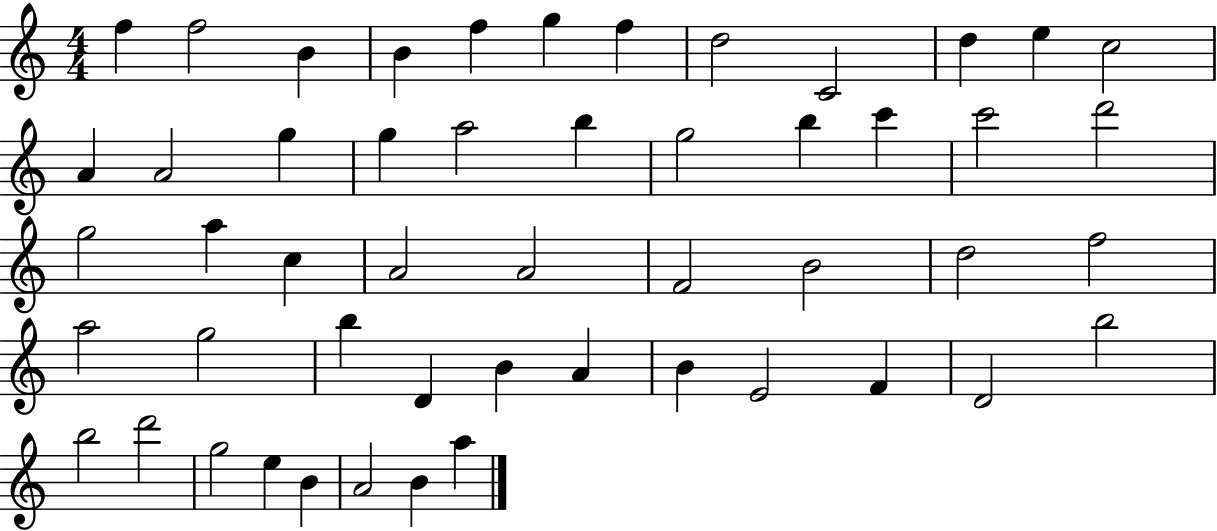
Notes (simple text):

F5/q F5/h B4/q B4/q F5/q G5/q F5/q D5/h C4/h D5/q E5/q C5/h A4/q A4/h G5/q G5/q A5/h B5/q G5/h B5/q C6/q C6/h D6/h G5/h A5/q C5/q A4/h A4/h F4/h B4/h D5/h F5/h A5/h G5/h B5/q D4/q B4/q A4/q B4/q E4/h F4/q D4/h B5/h B5/h D6/h G5/h E5/q B4/q A4/h B4/q A5/q